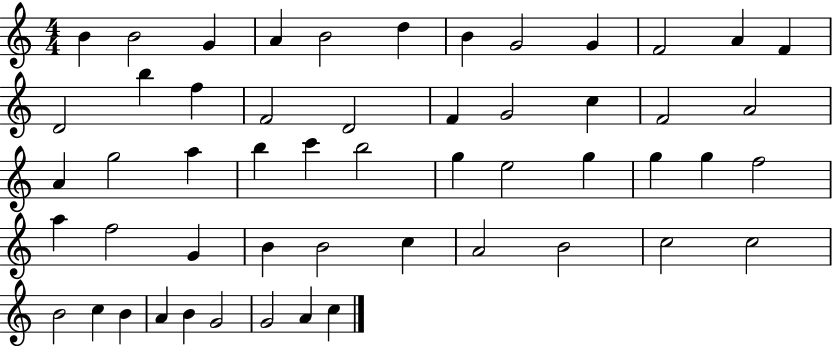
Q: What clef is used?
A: treble